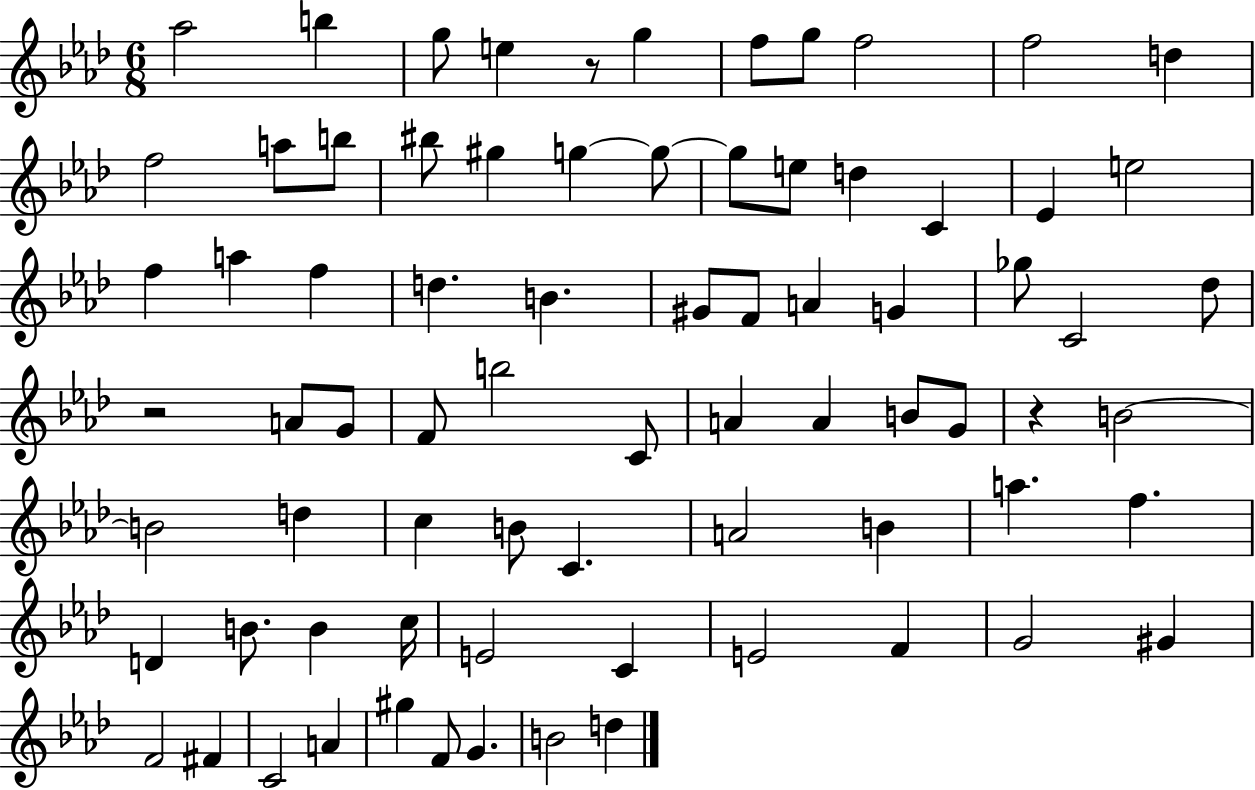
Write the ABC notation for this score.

X:1
T:
M:6/8
L:1/8
K:Ab
a4 =b2 | g =e2 z g2 | f g f4 | f4 =d2 |
f4 =a =b | ^b ^g2 =g2- =g- | g =e =d2 C2 | E2 =e4 |
f2 =a2 f2 | =d3 =B3 | ^G F =A2 =G2 | _g C4 d |
z4 =A G | F =b4 C | =A2 =A2 =B G | z2 =B4- |
=B4 =d2 | c2 =B C3 | =A4 =B2 | =a3 f3 |
=D2 =B3/2 =B2 c/2 | =E4 C2 | =E4 F2 | G4 ^G2 |
F4 ^F2 | C4 =A2 | ^g2 F =G3 | =B4 =d2 |]